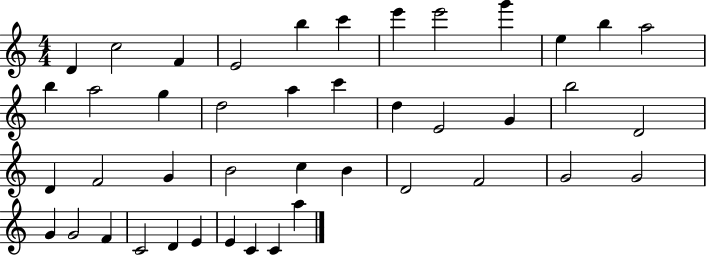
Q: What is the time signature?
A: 4/4